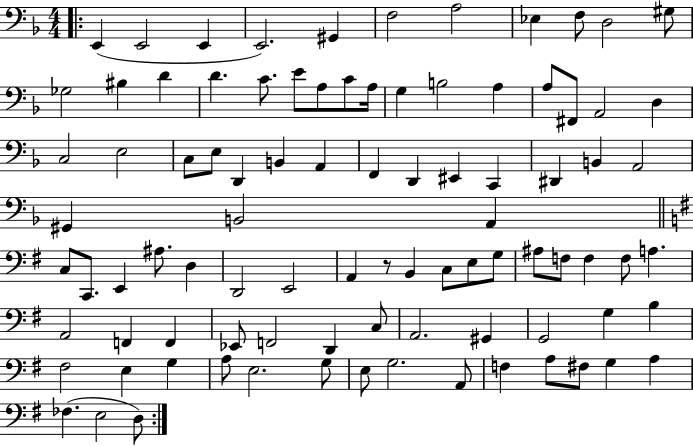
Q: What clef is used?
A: bass